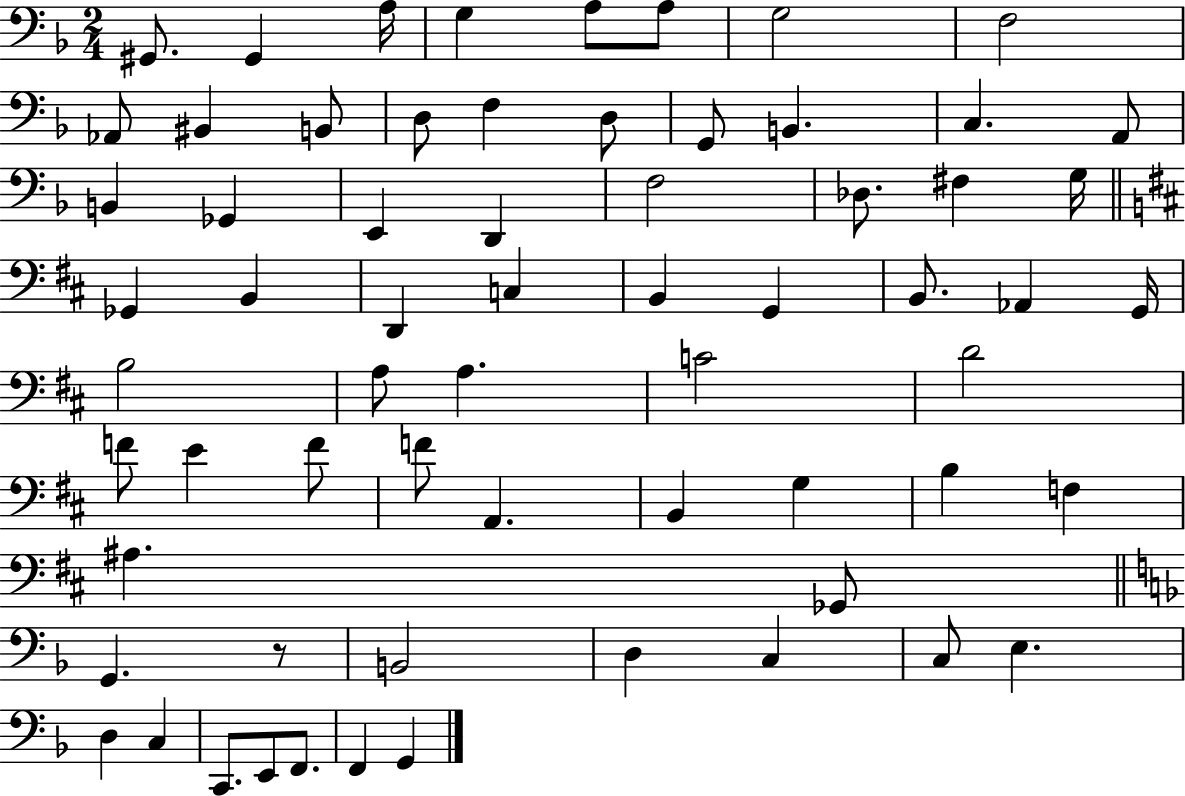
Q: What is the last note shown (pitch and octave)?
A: G2